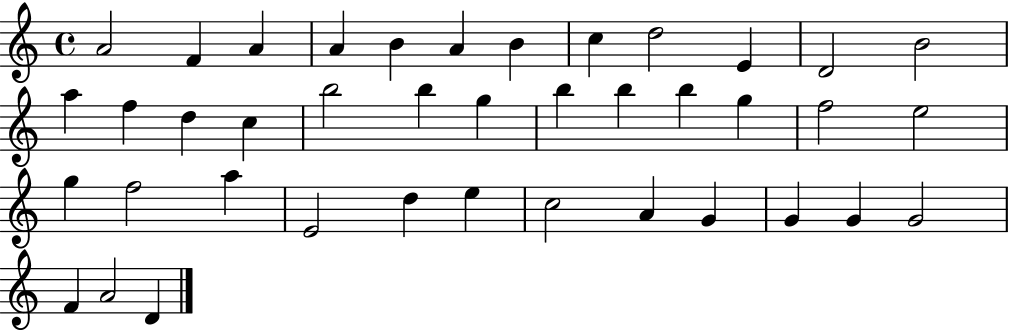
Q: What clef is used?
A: treble